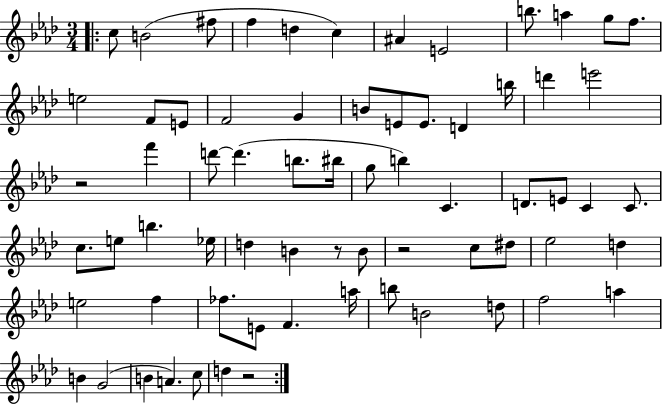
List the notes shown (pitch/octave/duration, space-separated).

C5/e B4/h F#5/e F5/q D5/q C5/q A#4/q E4/h B5/e. A5/q G5/e F5/e. E5/h F4/e E4/e F4/h G4/q B4/e E4/e E4/e. D4/q B5/s D6/q E6/h R/h F6/q D6/e D6/q. B5/e. B#5/s G5/e B5/q C4/q. D4/e. E4/e C4/q C4/e. C5/e. E5/e B5/q. Eb5/s D5/q B4/q R/e B4/e R/h C5/e D#5/e Eb5/h D5/q E5/h F5/q Fb5/e. E4/e F4/q. A5/s B5/e B4/h D5/e F5/h A5/q B4/q G4/h B4/q A4/q. C5/e D5/q R/h